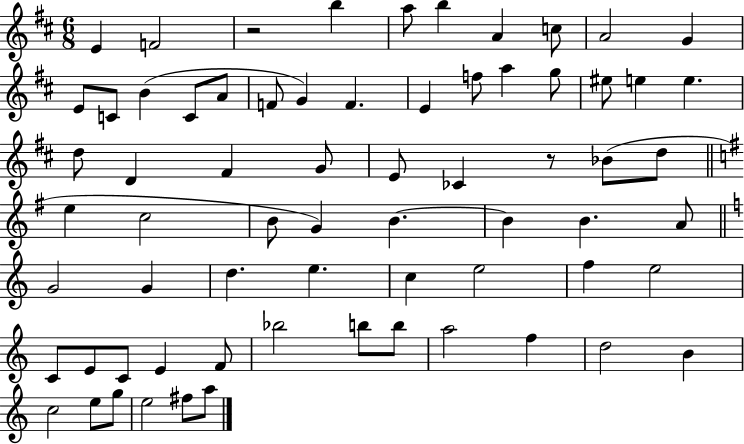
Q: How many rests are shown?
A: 2